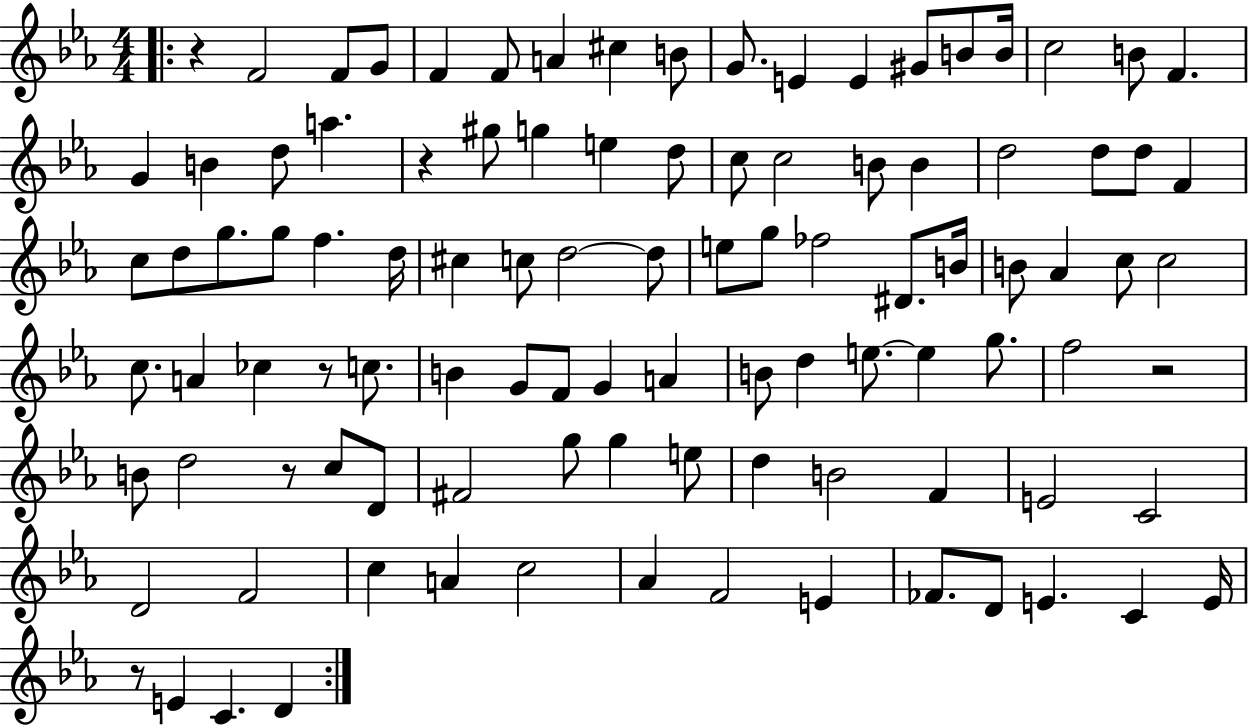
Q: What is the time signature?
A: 4/4